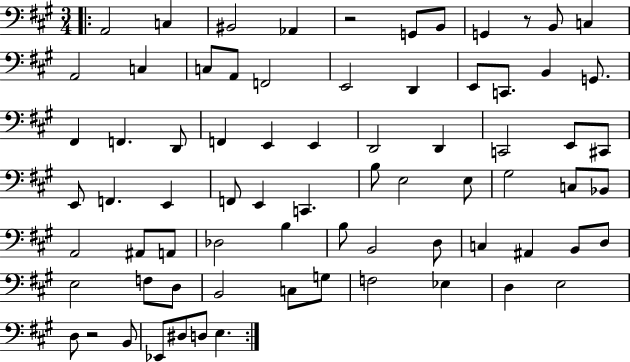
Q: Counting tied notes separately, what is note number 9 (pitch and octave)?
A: C3